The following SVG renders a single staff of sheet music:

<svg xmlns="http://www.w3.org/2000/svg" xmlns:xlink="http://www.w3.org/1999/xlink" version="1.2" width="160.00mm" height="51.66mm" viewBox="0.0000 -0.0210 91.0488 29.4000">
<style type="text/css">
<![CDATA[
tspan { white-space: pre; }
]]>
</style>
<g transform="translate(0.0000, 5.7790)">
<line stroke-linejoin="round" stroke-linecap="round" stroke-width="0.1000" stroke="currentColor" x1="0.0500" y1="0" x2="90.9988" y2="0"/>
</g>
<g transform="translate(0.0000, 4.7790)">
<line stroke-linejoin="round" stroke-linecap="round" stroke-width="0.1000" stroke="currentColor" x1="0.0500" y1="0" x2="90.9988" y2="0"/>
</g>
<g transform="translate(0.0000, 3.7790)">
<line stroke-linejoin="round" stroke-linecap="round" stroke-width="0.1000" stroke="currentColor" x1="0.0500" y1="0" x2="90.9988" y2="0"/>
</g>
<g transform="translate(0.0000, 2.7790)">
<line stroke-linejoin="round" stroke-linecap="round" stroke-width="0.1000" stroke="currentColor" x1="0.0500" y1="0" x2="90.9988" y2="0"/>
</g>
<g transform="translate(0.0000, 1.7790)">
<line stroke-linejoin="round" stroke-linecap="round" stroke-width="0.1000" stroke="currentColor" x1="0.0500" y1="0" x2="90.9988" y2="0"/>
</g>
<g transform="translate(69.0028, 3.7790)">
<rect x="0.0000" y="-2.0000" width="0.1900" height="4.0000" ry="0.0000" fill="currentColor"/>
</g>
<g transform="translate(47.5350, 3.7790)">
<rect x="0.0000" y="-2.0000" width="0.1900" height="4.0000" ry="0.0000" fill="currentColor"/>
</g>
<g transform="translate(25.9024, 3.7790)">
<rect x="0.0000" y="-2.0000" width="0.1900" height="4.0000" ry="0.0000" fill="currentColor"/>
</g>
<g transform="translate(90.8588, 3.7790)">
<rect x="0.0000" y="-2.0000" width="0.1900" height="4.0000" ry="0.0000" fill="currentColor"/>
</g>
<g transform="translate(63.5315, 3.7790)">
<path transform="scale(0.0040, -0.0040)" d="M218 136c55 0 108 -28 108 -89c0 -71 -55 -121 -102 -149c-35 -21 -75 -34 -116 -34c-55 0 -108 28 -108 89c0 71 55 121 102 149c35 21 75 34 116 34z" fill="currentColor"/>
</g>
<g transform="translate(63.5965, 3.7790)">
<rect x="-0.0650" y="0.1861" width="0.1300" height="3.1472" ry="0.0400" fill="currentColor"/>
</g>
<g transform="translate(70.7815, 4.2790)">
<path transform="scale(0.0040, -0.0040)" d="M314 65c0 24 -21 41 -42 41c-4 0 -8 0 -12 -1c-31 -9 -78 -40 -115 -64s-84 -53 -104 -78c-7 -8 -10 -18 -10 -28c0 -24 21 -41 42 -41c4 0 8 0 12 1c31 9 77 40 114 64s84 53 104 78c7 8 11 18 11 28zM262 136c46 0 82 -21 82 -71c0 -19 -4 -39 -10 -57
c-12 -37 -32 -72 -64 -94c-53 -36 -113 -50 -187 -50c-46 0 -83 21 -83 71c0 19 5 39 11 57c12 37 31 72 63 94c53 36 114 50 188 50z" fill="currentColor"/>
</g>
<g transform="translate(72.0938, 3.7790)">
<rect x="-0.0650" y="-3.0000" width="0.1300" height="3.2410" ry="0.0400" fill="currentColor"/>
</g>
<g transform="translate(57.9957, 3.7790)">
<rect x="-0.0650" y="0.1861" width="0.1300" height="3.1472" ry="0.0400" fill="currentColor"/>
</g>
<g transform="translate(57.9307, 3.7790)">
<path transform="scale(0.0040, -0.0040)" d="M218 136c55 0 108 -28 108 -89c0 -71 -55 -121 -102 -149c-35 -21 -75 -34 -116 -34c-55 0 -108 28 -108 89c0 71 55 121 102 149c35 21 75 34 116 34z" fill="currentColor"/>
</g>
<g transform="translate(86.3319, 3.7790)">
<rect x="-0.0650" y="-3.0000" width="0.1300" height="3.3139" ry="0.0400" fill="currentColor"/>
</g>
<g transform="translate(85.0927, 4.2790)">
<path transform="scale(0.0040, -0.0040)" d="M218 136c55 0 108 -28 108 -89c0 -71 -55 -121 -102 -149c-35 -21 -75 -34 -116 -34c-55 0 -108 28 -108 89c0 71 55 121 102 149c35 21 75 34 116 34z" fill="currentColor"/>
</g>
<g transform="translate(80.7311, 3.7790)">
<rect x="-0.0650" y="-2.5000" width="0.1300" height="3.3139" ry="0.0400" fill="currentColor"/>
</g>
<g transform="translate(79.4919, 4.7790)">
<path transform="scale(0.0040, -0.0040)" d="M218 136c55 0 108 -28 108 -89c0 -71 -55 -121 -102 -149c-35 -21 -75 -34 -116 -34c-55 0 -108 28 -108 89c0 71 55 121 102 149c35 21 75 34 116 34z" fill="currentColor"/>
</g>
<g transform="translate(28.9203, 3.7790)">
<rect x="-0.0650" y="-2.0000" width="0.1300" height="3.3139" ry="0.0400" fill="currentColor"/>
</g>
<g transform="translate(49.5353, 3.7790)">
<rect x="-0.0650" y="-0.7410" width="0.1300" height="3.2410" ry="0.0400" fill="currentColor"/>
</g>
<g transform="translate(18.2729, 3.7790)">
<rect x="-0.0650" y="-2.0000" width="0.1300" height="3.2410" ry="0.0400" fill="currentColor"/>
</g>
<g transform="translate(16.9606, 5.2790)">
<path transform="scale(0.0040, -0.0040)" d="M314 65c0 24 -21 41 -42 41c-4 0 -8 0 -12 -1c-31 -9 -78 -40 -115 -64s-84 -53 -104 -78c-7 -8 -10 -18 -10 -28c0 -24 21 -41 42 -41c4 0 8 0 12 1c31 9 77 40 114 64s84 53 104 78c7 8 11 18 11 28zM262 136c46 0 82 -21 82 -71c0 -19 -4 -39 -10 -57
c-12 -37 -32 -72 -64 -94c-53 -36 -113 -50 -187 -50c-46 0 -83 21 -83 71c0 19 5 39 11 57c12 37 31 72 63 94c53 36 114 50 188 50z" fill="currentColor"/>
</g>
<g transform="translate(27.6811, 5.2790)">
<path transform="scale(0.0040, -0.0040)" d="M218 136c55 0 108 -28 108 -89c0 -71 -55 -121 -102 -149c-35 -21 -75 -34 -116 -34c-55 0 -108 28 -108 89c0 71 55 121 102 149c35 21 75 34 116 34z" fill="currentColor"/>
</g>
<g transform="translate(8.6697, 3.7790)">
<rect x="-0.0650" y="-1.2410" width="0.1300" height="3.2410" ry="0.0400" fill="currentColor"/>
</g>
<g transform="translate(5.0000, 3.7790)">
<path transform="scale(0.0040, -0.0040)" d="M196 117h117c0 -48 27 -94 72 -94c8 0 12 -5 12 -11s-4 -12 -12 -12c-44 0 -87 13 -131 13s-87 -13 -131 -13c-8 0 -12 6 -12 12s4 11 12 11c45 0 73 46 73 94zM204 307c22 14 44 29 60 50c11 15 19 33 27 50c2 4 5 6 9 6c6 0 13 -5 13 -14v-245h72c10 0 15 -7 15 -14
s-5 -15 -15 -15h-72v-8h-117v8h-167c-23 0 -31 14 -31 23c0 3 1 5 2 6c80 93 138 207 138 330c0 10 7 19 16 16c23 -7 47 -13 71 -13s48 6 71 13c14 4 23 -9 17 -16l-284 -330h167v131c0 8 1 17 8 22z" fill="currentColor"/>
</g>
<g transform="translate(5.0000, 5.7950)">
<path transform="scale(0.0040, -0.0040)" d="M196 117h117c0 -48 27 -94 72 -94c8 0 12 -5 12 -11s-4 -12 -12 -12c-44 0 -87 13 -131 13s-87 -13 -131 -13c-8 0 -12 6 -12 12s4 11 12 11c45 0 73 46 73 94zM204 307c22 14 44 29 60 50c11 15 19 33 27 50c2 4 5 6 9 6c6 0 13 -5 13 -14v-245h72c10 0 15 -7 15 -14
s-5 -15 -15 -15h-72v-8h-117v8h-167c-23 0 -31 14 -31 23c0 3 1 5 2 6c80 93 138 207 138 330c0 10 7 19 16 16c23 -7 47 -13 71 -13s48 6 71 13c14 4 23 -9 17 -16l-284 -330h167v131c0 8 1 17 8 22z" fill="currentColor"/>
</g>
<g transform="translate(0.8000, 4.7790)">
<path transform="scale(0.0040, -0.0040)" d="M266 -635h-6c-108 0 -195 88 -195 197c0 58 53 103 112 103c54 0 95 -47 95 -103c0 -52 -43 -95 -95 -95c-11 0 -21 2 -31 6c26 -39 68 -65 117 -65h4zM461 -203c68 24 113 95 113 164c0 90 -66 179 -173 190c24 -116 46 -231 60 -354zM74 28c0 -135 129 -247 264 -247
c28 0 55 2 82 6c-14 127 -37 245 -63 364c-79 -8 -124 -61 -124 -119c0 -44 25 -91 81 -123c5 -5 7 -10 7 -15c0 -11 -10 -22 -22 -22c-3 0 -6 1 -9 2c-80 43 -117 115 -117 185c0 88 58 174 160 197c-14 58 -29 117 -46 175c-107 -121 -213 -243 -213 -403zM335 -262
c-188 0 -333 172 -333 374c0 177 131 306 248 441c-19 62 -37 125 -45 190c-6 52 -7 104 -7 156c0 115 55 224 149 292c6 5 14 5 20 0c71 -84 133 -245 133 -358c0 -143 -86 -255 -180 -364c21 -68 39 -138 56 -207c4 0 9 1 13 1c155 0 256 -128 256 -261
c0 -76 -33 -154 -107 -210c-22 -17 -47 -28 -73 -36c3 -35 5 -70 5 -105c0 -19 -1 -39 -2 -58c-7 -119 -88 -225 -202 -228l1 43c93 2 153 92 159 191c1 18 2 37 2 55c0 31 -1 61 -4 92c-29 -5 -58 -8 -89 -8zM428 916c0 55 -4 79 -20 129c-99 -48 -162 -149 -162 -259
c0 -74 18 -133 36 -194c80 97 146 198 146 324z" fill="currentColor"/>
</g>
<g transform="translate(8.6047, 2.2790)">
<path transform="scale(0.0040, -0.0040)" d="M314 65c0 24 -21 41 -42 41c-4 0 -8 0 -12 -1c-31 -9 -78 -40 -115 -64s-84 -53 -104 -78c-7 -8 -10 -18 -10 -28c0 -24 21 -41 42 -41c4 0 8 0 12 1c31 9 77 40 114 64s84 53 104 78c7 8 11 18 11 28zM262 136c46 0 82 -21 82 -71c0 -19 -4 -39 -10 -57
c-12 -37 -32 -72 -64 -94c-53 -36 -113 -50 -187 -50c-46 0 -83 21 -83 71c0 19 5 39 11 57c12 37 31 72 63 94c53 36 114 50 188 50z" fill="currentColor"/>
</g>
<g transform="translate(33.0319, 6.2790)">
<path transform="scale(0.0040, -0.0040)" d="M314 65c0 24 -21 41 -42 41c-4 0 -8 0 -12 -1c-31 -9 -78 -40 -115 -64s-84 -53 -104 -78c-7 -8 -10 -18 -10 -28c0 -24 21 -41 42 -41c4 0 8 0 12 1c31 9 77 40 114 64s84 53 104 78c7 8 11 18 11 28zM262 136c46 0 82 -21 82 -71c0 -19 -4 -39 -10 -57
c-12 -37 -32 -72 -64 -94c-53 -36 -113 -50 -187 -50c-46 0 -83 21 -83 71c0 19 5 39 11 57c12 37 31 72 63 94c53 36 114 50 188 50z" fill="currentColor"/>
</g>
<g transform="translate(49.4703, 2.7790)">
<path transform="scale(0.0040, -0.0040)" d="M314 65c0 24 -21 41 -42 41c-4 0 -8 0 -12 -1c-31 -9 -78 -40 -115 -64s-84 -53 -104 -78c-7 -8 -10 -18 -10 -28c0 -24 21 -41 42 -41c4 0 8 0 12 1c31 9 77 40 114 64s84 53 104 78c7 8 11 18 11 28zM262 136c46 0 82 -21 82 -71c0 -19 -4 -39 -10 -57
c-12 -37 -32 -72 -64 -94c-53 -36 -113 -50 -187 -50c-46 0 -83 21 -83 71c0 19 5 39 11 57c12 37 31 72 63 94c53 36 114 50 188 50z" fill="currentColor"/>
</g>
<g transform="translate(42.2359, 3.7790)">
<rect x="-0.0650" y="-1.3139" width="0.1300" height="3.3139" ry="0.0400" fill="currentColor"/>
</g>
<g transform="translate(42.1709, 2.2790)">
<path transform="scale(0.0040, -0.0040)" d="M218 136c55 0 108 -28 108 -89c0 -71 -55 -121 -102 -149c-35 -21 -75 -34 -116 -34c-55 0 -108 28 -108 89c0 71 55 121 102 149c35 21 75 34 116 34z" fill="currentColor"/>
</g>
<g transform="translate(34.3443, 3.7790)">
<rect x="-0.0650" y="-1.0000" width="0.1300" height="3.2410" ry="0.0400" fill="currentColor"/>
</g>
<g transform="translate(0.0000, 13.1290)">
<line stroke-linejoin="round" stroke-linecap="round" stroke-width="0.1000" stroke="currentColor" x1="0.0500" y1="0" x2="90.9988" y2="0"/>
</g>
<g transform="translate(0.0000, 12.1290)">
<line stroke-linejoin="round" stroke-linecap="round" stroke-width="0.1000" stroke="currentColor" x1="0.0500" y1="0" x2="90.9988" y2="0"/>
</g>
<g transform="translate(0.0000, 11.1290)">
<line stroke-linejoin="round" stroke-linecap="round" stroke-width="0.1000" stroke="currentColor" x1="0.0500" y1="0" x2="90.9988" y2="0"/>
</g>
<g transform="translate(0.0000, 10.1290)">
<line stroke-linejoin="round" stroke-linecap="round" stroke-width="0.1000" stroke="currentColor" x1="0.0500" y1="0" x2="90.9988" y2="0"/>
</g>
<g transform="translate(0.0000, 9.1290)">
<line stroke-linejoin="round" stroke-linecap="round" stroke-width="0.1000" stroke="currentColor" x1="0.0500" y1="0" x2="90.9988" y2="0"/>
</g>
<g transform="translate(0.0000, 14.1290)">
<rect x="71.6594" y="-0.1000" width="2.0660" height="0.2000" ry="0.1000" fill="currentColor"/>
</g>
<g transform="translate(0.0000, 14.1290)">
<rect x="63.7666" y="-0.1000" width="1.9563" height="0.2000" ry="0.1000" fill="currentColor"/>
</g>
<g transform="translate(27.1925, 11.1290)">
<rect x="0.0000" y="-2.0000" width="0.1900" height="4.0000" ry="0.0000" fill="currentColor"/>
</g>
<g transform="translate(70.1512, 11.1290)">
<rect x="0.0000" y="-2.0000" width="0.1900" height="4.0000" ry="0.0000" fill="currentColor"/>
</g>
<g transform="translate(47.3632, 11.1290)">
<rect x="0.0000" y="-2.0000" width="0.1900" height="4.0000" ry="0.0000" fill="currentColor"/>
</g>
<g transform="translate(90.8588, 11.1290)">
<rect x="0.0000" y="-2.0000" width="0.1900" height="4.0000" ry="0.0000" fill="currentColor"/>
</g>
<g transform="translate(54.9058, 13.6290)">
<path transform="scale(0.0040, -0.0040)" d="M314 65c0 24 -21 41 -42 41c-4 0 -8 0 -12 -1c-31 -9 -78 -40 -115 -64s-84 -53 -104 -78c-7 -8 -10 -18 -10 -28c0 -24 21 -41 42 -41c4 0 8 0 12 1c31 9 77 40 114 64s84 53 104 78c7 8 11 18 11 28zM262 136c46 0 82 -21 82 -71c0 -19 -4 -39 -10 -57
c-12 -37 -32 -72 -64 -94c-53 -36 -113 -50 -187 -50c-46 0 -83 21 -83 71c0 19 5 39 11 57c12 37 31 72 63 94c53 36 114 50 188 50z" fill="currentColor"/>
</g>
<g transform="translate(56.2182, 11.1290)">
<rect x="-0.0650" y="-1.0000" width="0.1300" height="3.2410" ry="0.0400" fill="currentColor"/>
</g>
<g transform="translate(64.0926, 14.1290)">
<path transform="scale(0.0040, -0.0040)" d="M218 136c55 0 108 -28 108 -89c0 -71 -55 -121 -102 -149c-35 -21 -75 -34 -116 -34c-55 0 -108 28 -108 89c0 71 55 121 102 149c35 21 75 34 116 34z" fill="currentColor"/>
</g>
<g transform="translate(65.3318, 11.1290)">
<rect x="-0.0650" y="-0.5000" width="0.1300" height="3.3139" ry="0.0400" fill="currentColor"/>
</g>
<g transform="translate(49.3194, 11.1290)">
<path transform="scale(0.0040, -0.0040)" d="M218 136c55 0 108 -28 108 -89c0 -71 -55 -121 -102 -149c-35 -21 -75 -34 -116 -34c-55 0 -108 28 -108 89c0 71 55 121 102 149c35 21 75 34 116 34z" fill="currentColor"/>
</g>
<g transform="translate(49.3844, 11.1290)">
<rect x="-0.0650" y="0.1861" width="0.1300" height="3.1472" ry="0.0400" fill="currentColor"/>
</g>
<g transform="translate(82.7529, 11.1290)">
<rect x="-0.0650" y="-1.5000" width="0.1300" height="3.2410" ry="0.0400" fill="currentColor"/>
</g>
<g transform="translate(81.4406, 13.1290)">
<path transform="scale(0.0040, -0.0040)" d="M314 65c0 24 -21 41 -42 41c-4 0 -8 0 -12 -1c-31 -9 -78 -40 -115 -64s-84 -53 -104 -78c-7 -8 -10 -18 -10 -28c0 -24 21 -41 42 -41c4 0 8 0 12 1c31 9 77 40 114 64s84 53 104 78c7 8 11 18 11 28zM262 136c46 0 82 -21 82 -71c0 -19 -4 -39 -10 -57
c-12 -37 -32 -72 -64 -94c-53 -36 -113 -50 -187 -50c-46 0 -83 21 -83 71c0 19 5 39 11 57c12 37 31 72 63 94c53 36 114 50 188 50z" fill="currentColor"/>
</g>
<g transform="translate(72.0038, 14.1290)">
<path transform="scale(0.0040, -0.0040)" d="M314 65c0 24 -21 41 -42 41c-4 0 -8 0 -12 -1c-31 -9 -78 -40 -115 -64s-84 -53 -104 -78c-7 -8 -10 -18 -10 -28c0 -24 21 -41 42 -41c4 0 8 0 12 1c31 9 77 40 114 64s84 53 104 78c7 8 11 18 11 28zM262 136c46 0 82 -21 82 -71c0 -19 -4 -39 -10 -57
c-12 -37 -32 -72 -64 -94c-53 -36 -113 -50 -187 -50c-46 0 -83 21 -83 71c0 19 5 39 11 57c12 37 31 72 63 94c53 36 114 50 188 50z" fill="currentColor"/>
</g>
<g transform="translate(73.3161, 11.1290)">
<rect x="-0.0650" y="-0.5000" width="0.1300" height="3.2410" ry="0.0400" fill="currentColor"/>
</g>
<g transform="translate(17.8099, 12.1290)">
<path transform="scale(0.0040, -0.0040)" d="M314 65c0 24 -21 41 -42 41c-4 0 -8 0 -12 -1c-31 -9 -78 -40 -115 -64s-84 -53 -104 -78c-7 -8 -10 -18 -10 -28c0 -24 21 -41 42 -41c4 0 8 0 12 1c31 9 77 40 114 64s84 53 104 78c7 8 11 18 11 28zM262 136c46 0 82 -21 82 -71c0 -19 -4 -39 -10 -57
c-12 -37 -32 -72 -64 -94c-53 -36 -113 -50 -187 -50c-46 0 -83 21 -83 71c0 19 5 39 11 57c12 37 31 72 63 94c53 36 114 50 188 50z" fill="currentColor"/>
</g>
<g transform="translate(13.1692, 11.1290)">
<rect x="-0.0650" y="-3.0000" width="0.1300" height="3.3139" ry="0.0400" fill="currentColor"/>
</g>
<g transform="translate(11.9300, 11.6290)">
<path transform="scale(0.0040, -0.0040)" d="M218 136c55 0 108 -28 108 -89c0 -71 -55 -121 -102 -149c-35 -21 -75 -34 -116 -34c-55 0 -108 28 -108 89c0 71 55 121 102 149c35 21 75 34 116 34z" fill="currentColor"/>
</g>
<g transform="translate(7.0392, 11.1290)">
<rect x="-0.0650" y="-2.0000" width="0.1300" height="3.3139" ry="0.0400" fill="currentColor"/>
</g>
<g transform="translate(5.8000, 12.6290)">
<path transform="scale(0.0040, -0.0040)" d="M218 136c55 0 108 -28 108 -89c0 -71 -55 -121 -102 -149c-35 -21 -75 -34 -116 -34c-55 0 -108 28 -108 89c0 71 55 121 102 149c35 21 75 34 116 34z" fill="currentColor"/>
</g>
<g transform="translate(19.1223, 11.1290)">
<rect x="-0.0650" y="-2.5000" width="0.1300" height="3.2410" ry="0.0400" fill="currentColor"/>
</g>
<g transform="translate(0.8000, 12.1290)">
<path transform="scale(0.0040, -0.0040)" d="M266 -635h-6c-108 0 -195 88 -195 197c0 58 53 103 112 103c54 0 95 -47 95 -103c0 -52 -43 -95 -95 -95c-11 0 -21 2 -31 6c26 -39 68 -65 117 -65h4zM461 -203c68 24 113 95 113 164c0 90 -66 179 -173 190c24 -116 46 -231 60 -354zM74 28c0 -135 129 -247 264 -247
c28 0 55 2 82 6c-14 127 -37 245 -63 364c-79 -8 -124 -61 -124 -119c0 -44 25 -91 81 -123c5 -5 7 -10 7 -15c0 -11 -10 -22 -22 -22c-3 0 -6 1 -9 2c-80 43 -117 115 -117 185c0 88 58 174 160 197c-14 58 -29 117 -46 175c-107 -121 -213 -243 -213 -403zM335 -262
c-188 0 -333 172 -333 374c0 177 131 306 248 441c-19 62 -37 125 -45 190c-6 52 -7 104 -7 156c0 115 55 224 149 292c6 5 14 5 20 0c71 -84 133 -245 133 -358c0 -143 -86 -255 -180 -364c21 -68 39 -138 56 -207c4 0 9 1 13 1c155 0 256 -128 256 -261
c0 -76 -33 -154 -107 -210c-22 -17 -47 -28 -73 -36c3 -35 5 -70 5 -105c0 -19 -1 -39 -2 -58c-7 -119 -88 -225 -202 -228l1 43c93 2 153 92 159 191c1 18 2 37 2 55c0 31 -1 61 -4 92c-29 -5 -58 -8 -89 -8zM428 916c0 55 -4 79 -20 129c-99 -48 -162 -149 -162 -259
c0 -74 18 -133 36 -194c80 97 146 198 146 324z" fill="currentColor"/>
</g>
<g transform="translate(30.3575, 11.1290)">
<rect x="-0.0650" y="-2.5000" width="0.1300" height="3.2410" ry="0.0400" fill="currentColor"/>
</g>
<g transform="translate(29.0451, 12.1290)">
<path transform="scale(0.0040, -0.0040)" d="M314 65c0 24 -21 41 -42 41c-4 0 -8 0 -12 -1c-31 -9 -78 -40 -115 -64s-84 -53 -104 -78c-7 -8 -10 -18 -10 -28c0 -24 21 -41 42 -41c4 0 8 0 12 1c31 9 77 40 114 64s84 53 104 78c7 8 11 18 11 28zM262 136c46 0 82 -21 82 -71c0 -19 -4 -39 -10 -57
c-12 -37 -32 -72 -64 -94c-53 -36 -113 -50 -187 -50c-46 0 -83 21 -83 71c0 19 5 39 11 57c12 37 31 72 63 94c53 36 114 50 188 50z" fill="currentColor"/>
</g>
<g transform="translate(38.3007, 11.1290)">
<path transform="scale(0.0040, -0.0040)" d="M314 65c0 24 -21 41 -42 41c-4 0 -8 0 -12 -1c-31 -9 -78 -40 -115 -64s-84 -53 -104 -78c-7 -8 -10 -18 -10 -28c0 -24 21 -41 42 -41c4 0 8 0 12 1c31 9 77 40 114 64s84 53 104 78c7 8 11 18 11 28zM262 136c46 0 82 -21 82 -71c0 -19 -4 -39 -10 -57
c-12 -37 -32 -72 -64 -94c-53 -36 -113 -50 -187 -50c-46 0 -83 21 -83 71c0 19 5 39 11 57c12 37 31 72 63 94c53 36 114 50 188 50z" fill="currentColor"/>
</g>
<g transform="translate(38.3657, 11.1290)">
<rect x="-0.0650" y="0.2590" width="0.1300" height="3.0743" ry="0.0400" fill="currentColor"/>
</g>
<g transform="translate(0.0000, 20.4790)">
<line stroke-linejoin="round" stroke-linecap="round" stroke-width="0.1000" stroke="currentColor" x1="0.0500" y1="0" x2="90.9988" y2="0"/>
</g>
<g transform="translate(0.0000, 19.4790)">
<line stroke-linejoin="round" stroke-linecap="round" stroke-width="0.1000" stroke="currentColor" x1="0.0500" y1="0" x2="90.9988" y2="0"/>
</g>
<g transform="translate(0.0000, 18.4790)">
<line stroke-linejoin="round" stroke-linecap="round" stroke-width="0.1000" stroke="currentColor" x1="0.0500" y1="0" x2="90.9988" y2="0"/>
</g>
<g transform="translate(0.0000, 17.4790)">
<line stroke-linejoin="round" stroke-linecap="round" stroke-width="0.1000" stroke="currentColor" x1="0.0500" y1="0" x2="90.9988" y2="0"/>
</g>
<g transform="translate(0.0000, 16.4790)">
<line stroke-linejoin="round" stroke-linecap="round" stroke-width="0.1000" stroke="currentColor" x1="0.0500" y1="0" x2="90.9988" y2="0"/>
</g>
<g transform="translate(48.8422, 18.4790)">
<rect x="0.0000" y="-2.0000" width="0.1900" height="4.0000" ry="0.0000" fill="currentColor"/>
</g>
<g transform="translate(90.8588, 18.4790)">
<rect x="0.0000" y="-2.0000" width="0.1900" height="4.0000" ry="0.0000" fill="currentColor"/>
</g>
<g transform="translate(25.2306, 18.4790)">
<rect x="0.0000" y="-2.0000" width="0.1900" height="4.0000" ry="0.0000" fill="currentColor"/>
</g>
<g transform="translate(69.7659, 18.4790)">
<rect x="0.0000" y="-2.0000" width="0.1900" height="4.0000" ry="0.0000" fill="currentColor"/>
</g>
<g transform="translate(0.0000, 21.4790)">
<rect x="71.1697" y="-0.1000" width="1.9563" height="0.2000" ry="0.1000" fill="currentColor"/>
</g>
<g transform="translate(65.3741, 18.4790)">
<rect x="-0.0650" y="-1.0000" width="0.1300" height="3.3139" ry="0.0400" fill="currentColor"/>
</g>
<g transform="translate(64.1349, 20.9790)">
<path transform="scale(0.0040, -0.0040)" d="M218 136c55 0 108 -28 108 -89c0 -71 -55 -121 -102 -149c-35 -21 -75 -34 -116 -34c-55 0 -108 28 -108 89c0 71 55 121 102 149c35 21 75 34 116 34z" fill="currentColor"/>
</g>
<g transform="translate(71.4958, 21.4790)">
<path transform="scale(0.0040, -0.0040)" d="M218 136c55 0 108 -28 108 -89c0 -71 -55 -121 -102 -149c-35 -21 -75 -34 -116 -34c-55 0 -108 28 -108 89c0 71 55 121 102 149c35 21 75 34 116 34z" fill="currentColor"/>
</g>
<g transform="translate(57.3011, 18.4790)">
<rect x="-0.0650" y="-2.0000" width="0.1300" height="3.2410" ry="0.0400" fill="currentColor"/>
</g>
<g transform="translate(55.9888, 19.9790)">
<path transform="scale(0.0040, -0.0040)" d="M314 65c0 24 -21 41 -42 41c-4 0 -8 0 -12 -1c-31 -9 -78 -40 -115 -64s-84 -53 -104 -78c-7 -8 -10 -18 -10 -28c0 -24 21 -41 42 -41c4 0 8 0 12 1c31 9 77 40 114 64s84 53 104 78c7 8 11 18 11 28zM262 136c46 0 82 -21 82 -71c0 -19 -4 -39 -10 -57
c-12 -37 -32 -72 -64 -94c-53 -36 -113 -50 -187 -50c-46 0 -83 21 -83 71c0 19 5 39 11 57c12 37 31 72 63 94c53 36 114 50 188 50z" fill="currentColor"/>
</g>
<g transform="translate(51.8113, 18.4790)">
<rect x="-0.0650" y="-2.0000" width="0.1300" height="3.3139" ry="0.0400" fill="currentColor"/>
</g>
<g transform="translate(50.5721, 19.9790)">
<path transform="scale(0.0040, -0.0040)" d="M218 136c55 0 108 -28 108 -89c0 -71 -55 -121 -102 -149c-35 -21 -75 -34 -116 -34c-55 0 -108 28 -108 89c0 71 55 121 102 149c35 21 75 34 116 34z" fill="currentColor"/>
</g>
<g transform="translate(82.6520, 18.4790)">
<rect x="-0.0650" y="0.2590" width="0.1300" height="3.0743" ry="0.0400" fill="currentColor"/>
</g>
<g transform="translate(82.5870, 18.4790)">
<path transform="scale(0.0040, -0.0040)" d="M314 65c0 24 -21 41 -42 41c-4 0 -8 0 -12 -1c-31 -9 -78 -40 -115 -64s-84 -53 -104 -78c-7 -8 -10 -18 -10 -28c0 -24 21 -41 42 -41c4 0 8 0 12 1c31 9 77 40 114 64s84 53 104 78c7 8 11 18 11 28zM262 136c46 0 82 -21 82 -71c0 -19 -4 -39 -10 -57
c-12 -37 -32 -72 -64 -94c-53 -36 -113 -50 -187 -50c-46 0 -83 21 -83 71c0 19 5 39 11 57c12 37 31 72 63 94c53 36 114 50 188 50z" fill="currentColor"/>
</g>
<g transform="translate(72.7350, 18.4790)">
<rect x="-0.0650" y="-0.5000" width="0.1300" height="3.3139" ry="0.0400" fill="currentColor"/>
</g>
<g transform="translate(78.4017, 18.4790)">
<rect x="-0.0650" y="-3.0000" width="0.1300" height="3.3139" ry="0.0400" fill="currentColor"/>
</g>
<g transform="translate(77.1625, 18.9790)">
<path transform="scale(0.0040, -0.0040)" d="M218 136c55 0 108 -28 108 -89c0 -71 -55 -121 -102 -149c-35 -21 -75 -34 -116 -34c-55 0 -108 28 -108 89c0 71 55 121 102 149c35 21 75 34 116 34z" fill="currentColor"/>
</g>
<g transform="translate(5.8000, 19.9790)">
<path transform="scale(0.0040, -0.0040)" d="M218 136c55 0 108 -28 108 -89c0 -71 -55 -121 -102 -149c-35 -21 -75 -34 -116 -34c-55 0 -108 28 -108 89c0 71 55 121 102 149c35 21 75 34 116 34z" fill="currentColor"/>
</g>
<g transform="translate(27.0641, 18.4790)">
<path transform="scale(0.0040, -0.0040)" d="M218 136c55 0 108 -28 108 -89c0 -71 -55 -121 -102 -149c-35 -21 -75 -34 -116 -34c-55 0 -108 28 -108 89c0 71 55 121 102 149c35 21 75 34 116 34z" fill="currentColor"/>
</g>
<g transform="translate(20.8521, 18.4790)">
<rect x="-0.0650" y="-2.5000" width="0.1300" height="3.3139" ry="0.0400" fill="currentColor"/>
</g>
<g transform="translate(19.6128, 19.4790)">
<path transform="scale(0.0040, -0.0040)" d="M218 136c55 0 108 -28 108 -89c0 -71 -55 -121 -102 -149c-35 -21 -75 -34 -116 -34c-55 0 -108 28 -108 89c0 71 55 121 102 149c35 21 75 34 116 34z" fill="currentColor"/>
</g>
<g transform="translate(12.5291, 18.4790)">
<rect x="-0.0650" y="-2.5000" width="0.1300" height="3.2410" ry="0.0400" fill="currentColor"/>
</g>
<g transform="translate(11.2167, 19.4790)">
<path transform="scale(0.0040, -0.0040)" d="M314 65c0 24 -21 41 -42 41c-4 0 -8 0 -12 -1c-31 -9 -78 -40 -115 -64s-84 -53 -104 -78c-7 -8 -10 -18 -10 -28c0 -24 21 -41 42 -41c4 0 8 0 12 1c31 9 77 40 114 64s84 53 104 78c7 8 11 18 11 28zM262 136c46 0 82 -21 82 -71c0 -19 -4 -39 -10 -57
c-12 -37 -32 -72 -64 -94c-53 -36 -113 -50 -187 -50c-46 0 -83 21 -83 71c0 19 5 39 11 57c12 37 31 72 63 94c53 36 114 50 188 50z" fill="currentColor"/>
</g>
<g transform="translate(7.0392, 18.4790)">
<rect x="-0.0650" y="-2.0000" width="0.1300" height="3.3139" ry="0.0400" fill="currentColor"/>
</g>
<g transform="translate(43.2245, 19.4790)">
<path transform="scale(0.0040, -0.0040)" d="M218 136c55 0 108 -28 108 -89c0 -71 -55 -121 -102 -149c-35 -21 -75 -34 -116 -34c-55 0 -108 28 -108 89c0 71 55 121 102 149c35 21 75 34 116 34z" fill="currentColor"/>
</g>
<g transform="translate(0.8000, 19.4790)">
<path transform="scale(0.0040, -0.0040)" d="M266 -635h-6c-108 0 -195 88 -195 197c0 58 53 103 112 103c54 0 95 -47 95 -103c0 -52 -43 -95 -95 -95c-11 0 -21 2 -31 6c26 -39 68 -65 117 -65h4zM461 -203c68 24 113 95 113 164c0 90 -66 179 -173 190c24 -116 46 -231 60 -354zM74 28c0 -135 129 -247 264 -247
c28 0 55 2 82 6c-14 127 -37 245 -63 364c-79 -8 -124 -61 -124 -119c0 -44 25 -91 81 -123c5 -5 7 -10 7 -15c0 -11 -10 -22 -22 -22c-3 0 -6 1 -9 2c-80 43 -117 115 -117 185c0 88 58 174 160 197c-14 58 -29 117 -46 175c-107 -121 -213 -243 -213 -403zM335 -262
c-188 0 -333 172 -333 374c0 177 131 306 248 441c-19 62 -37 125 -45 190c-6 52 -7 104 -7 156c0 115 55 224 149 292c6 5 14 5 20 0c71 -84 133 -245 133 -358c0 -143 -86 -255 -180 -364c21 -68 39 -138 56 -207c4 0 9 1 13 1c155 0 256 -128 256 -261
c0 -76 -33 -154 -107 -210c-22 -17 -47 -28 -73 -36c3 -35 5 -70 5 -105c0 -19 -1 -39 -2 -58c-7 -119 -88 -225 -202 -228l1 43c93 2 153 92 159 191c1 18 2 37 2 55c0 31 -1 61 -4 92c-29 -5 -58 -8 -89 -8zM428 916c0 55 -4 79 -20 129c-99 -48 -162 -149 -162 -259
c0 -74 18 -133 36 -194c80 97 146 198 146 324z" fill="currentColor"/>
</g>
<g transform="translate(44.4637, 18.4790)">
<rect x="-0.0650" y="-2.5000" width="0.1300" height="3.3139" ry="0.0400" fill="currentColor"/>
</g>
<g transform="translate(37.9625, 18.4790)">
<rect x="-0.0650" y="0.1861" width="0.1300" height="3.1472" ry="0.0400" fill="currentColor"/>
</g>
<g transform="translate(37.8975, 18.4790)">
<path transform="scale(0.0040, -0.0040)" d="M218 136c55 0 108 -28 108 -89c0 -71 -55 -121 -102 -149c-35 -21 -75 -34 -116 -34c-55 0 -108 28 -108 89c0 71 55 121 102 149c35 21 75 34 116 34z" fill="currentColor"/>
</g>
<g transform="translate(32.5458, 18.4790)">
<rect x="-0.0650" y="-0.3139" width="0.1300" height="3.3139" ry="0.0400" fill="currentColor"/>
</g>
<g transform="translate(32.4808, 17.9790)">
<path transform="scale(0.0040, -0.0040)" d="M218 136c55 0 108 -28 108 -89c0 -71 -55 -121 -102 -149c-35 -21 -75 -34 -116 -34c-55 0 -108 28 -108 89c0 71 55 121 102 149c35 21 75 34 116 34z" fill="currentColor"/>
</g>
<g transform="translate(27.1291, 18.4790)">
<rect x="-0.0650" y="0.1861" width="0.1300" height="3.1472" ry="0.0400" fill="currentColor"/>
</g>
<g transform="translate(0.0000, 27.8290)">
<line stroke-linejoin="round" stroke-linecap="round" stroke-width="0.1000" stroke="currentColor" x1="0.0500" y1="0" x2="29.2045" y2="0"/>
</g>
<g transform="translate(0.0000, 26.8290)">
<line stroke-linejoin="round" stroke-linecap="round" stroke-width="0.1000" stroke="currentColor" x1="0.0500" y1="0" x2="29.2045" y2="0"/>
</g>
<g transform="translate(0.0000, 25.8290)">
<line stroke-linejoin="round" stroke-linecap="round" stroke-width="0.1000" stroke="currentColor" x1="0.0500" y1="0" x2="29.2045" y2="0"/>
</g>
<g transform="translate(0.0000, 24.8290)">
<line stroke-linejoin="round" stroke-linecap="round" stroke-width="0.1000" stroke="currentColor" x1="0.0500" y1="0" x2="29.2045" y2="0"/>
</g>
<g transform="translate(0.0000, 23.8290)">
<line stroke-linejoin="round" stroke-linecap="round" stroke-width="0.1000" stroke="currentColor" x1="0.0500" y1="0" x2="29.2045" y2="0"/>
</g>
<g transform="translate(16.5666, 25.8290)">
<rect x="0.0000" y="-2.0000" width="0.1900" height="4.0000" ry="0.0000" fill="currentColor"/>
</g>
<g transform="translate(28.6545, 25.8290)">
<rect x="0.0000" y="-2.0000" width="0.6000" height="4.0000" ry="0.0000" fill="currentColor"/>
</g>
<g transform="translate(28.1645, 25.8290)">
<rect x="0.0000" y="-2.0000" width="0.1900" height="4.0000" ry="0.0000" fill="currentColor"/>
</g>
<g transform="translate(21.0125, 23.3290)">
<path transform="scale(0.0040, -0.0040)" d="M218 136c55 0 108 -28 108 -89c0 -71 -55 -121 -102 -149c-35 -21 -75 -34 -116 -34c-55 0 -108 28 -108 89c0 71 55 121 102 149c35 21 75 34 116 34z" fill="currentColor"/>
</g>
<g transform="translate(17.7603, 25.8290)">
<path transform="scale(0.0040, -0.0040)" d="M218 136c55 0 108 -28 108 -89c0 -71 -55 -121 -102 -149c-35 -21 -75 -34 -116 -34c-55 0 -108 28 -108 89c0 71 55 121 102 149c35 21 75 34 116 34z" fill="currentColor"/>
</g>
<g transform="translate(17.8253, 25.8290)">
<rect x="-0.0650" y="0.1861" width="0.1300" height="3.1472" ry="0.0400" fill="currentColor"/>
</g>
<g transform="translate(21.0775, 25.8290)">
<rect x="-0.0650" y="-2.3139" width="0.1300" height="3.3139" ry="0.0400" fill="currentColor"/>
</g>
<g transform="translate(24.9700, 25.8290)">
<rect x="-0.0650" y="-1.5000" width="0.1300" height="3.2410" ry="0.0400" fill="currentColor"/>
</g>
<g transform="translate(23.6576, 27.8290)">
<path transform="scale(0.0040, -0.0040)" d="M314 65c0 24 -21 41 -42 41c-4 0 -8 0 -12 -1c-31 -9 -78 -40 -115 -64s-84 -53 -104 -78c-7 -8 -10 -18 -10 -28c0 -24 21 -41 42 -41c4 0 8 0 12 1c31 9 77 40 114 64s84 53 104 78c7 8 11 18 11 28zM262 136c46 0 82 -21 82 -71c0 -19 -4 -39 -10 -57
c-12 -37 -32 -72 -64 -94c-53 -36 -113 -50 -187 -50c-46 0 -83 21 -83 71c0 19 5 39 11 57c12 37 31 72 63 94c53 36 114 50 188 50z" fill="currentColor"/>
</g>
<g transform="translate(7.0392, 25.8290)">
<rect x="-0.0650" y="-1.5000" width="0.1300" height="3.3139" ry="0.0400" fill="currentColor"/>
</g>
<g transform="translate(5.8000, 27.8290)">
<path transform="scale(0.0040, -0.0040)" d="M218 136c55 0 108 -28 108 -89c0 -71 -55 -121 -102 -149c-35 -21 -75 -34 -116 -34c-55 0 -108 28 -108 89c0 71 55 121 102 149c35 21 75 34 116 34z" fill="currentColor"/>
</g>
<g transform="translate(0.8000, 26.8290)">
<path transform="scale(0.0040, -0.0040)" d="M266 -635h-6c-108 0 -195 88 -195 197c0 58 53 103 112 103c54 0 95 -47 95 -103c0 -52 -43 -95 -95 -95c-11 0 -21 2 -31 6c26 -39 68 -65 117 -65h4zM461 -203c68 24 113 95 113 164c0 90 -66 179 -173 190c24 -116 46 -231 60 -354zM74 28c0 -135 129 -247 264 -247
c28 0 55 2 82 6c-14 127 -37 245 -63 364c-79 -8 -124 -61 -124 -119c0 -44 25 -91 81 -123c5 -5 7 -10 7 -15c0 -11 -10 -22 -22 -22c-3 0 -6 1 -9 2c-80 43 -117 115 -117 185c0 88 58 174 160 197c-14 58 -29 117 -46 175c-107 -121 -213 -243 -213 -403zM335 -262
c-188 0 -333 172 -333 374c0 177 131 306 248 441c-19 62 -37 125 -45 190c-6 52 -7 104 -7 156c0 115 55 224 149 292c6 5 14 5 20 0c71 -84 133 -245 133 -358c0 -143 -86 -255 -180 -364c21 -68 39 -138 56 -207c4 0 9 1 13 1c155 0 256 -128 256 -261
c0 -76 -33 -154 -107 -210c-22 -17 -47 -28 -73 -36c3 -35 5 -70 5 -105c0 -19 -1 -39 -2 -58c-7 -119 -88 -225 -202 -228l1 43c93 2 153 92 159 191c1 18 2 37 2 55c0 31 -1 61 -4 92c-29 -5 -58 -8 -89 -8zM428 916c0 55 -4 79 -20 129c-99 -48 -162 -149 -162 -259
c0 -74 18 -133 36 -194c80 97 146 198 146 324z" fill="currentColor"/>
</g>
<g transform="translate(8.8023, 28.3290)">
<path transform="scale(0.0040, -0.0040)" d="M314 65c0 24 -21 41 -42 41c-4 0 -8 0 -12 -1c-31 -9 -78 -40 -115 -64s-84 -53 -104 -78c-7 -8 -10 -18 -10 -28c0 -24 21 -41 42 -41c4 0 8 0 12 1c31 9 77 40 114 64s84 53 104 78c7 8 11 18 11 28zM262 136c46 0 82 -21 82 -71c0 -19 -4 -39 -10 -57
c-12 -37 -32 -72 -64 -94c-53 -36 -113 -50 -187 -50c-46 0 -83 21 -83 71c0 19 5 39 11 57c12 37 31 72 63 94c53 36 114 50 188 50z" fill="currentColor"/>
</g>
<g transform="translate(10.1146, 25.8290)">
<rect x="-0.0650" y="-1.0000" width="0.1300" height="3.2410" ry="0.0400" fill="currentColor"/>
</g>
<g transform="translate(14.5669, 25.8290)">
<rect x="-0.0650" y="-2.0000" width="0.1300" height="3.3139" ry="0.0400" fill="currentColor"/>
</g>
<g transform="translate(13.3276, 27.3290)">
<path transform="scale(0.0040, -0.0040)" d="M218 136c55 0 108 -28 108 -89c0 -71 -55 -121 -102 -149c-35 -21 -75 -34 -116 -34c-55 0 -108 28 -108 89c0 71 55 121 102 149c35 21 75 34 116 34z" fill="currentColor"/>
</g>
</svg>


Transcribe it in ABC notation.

X:1
T:
M:4/4
L:1/8
K:C
e4 F4 | F2 D4 e2 | d4 B2 B2 | A4 G2 A2 |
F2 A2 G4 | G4 B4 | B2 D4 C2 | C4 E4 |
F2 G4 G2 | B2 c2 B2 G2 | F2 F4 D2 | C2 A2 B4 |
E2 D4 F2 | B2 g2 E4 |]